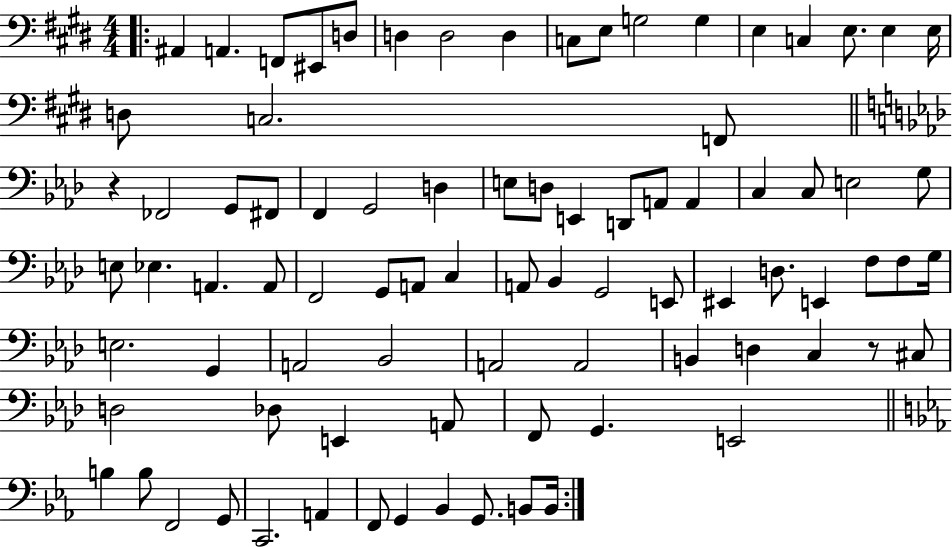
{
  \clef bass
  \numericTimeSignature
  \time 4/4
  \key e \major
  \repeat volta 2 { \bar ".|:" ais,4 a,4. f,8 eis,8 d8 | d4 d2 d4 | c8 e8 g2 g4 | e4 c4 e8. e4 e16 | \break d8 c2. f,8 | \bar "||" \break \key aes \major r4 fes,2 g,8 fis,8 | f,4 g,2 d4 | e8 d8 e,4 d,8 a,8 a,4 | c4 c8 e2 g8 | \break e8 ees4. a,4. a,8 | f,2 g,8 a,8 c4 | a,8 bes,4 g,2 e,8 | eis,4 d8. e,4 f8 f8 g16 | \break e2. g,4 | a,2 bes,2 | a,2 a,2 | b,4 d4 c4 r8 cis8 | \break d2 des8 e,4 a,8 | f,8 g,4. e,2 | \bar "||" \break \key ees \major b4 b8 f,2 g,8 | c,2. a,4 | f,8 g,4 bes,4 g,8. b,8 b,16 | }
}